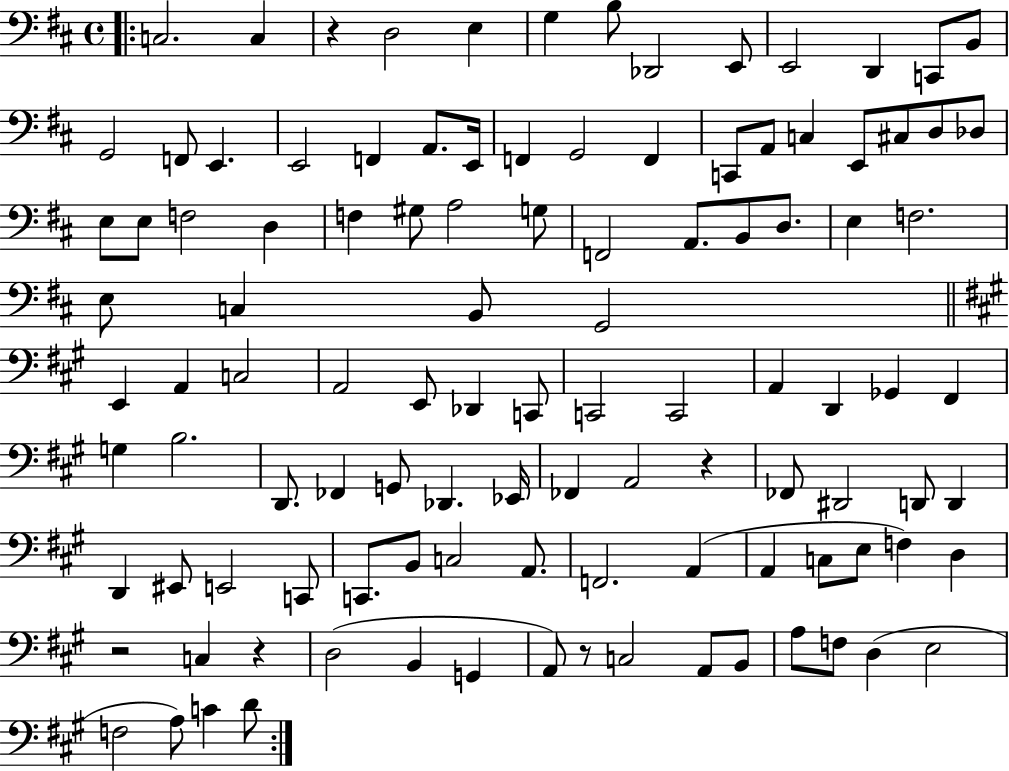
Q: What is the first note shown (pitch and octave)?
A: C3